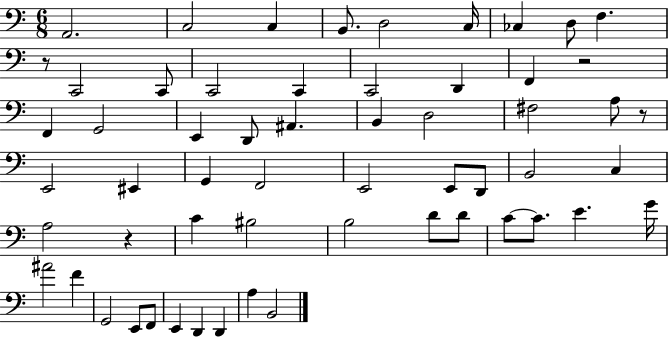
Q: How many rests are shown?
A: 4